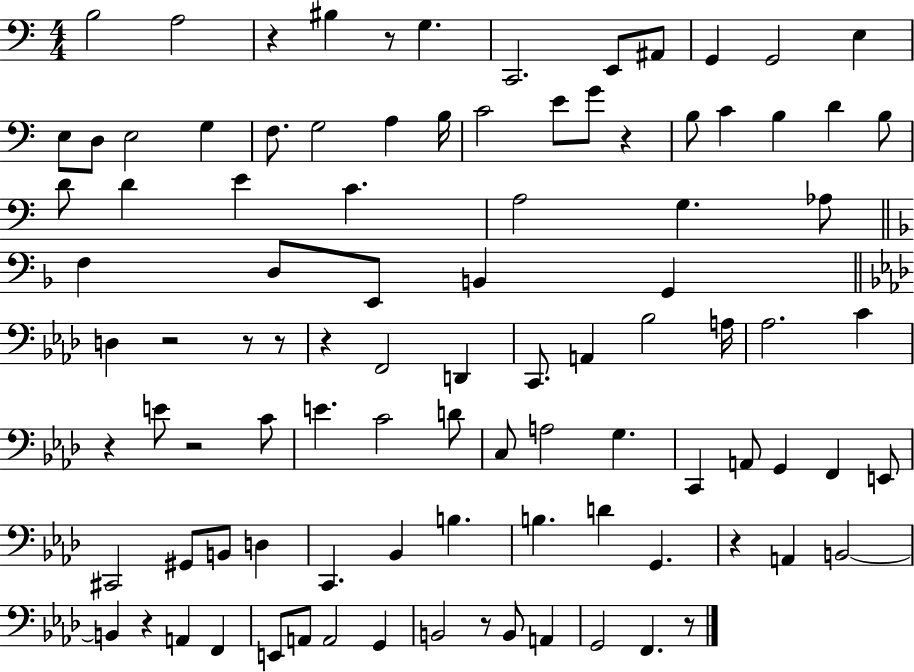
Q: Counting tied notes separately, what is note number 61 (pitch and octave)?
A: C#2